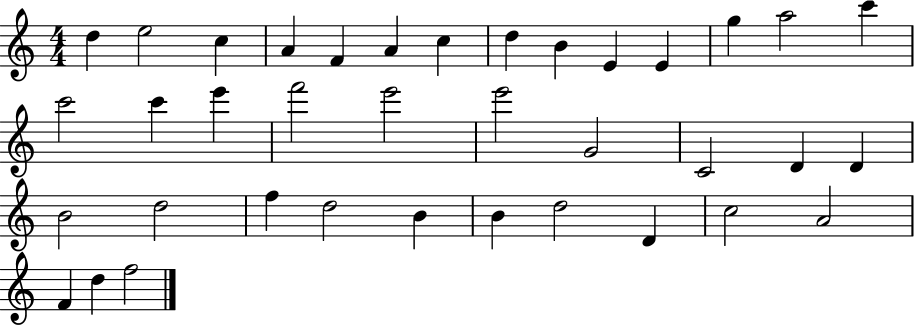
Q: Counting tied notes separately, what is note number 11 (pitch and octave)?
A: E4